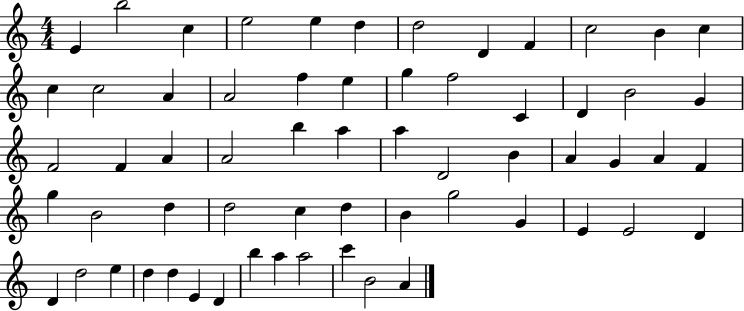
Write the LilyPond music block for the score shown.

{
  \clef treble
  \numericTimeSignature
  \time 4/4
  \key c \major
  e'4 b''2 c''4 | e''2 e''4 d''4 | d''2 d'4 f'4 | c''2 b'4 c''4 | \break c''4 c''2 a'4 | a'2 f''4 e''4 | g''4 f''2 c'4 | d'4 b'2 g'4 | \break f'2 f'4 a'4 | a'2 b''4 a''4 | a''4 d'2 b'4 | a'4 g'4 a'4 f'4 | \break g''4 b'2 d''4 | d''2 c''4 d''4 | b'4 g''2 g'4 | e'4 e'2 d'4 | \break d'4 d''2 e''4 | d''4 d''4 e'4 d'4 | b''4 a''4 a''2 | c'''4 b'2 a'4 | \break \bar "|."
}